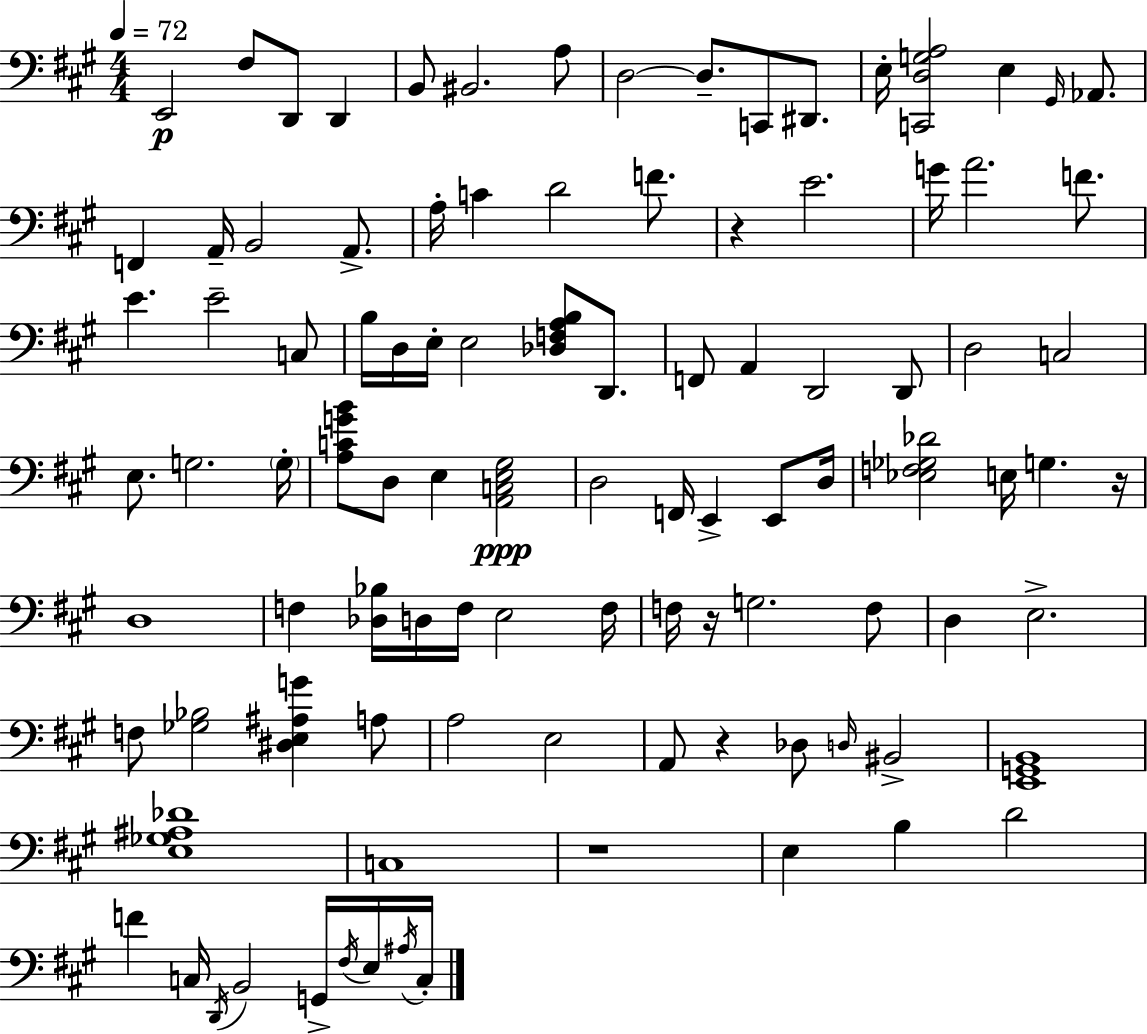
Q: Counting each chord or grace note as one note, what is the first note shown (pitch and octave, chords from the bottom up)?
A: E2